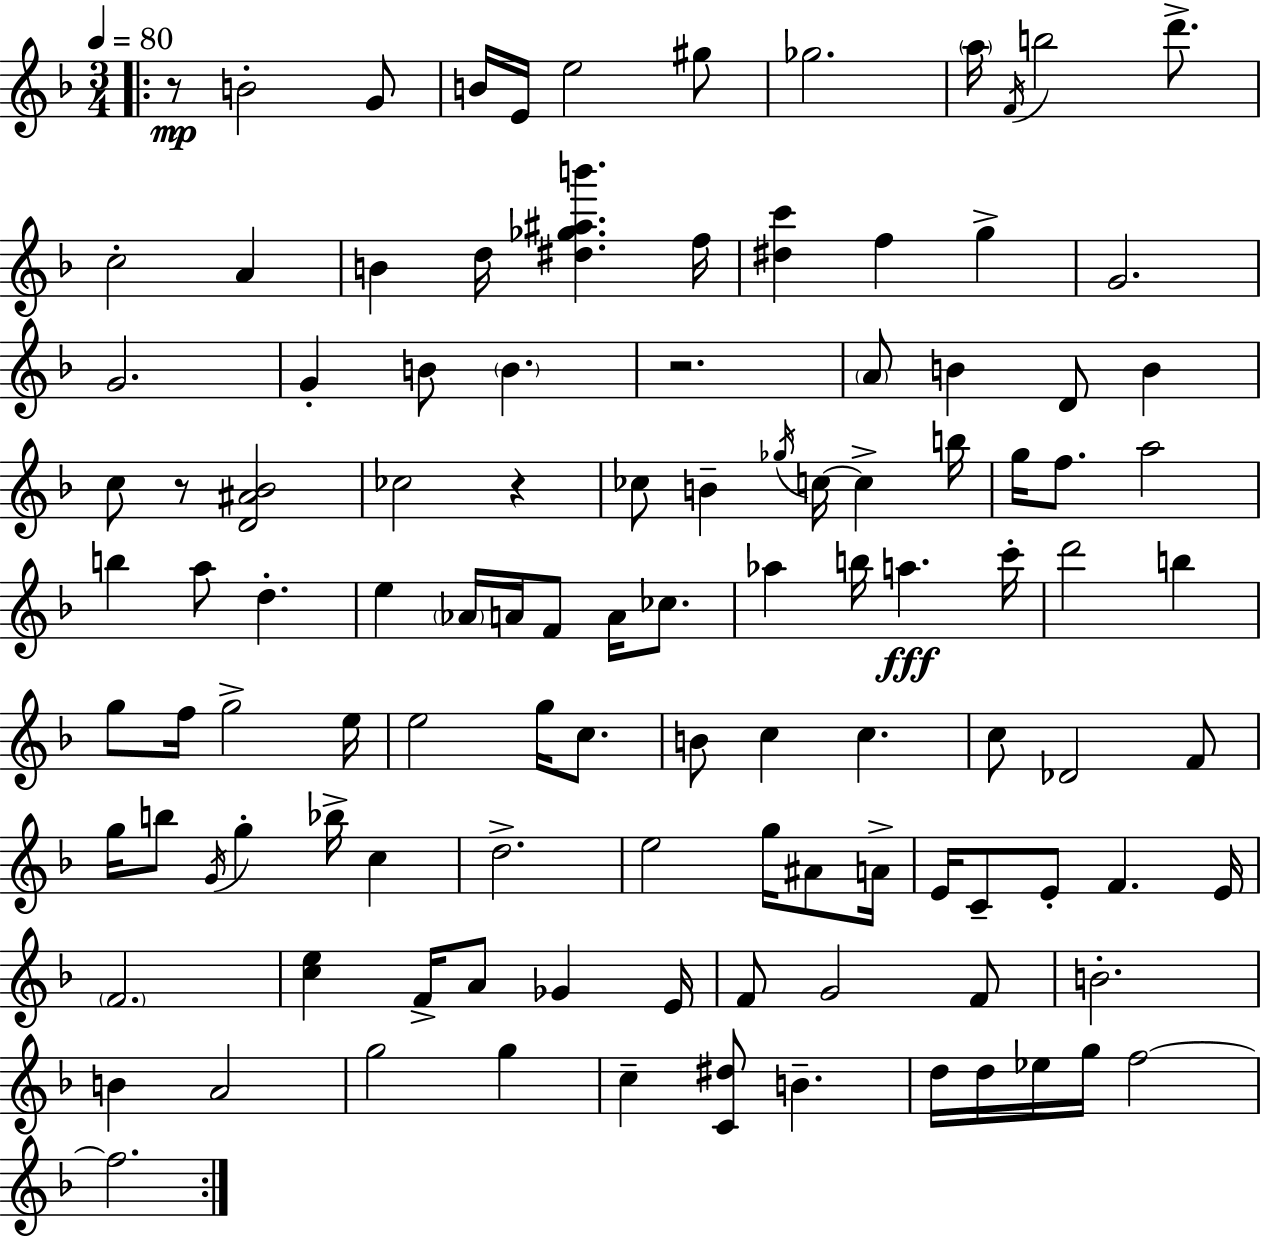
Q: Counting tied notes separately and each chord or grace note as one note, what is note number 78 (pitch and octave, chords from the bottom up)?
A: G5